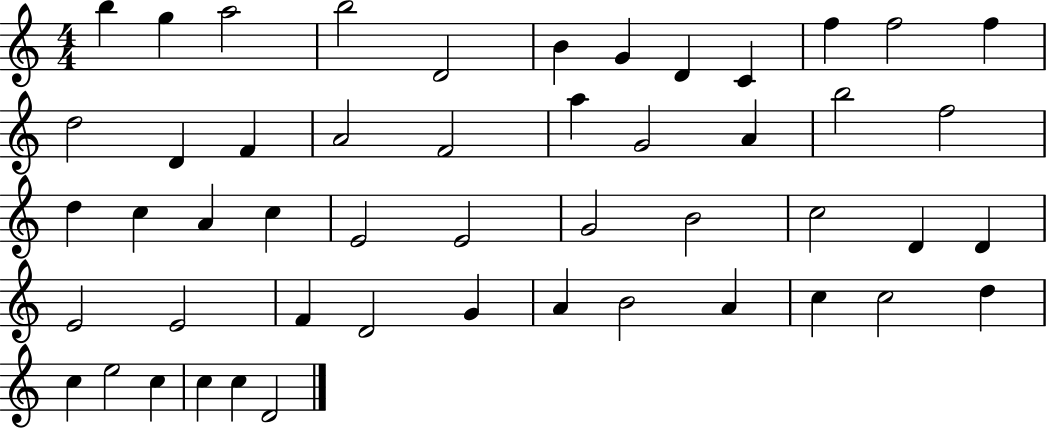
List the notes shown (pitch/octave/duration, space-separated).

B5/q G5/q A5/h B5/h D4/h B4/q G4/q D4/q C4/q F5/q F5/h F5/q D5/h D4/q F4/q A4/h F4/h A5/q G4/h A4/q B5/h F5/h D5/q C5/q A4/q C5/q E4/h E4/h G4/h B4/h C5/h D4/q D4/q E4/h E4/h F4/q D4/h G4/q A4/q B4/h A4/q C5/q C5/h D5/q C5/q E5/h C5/q C5/q C5/q D4/h